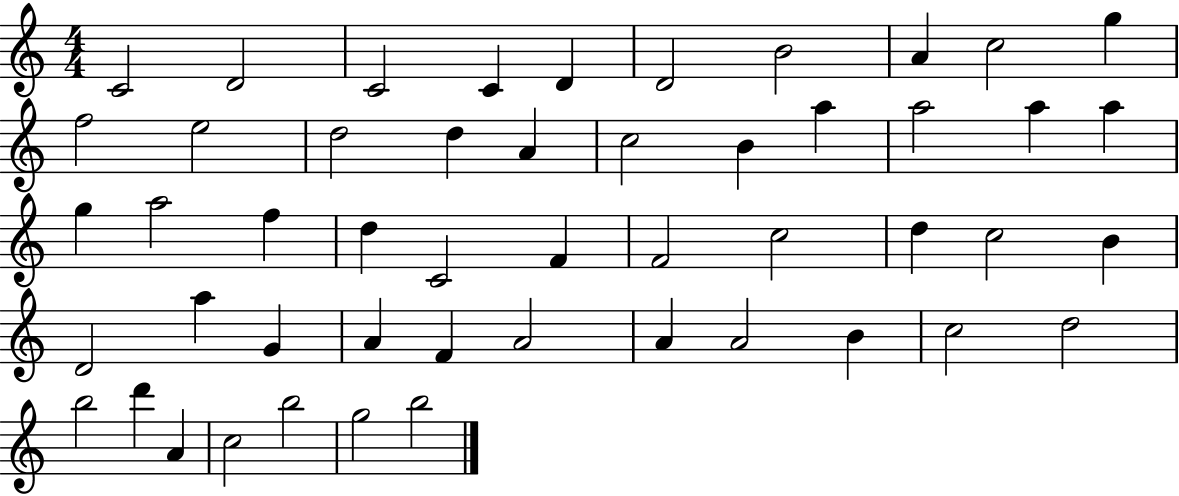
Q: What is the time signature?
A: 4/4